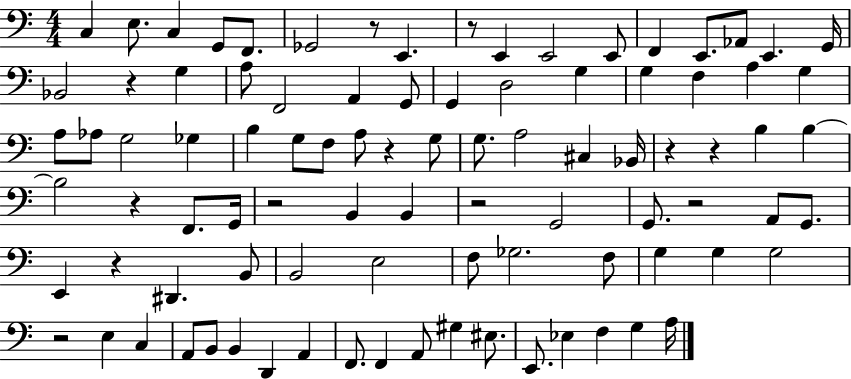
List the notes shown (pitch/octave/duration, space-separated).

C3/q E3/e. C3/q G2/e F2/e. Gb2/h R/e E2/q. R/e E2/q E2/h E2/e F2/q E2/e. Ab2/e E2/q. G2/s Bb2/h R/q G3/q A3/e F2/h A2/q G2/e G2/q D3/h G3/q G3/q F3/q A3/q G3/q A3/e Ab3/e G3/h Gb3/q B3/q G3/e F3/e A3/e R/q G3/e G3/e. A3/h C#3/q Bb2/s R/q R/q B3/q B3/q B3/h R/q F2/e. G2/s R/h B2/q B2/q R/h G2/h G2/e. R/h A2/e G2/e. E2/q R/q D#2/q. B2/e B2/h E3/h F3/e Gb3/h. F3/e G3/q G3/q G3/h R/h E3/q C3/q A2/e B2/e B2/q D2/q A2/q F2/e. F2/q A2/e G#3/q E#3/e. E2/e. Eb3/q F3/q G3/q A3/s